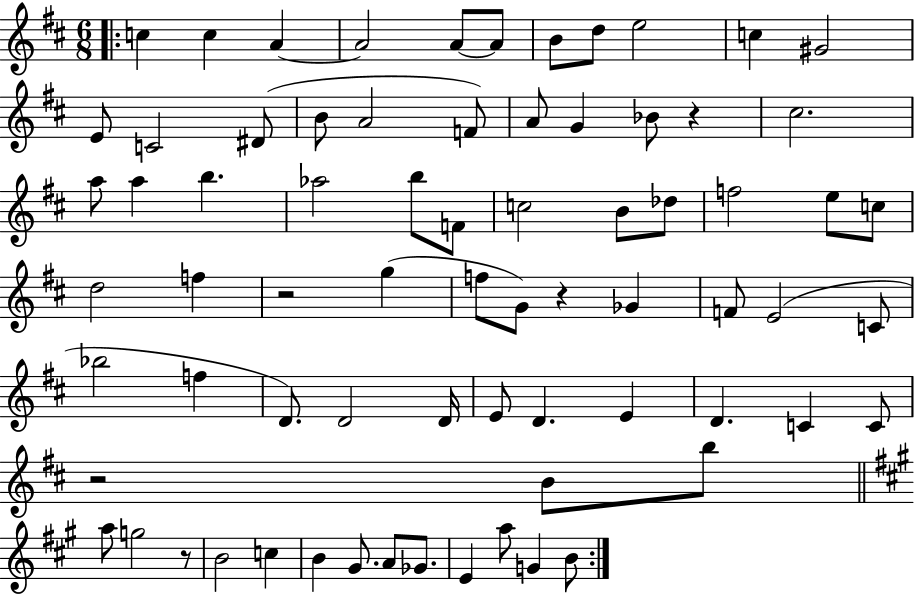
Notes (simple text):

C5/q C5/q A4/q A4/h A4/e A4/e B4/e D5/e E5/h C5/q G#4/h E4/e C4/h D#4/e B4/e A4/h F4/e A4/e G4/q Bb4/e R/q C#5/h. A5/e A5/q B5/q. Ab5/h B5/e F4/e C5/h B4/e Db5/e F5/h E5/e C5/e D5/h F5/q R/h G5/q F5/e G4/e R/q Gb4/q F4/e E4/h C4/e Bb5/h F5/q D4/e. D4/h D4/s E4/e D4/q. E4/q D4/q. C4/q C4/e R/h B4/e B5/e A5/e G5/h R/e B4/h C5/q B4/q G#4/e. A4/e Gb4/e. E4/q A5/e G4/q B4/e